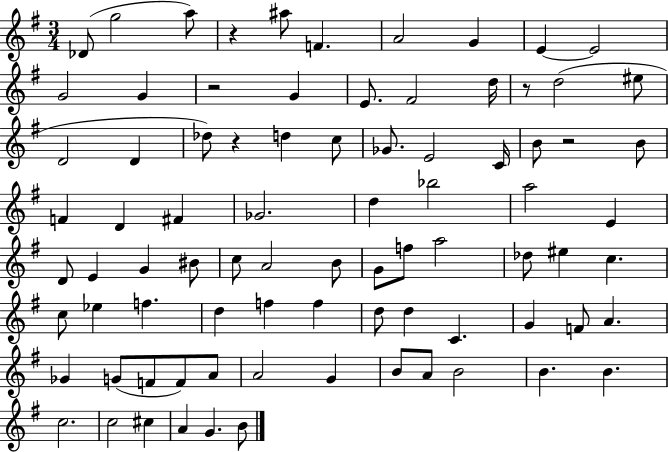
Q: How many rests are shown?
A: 5